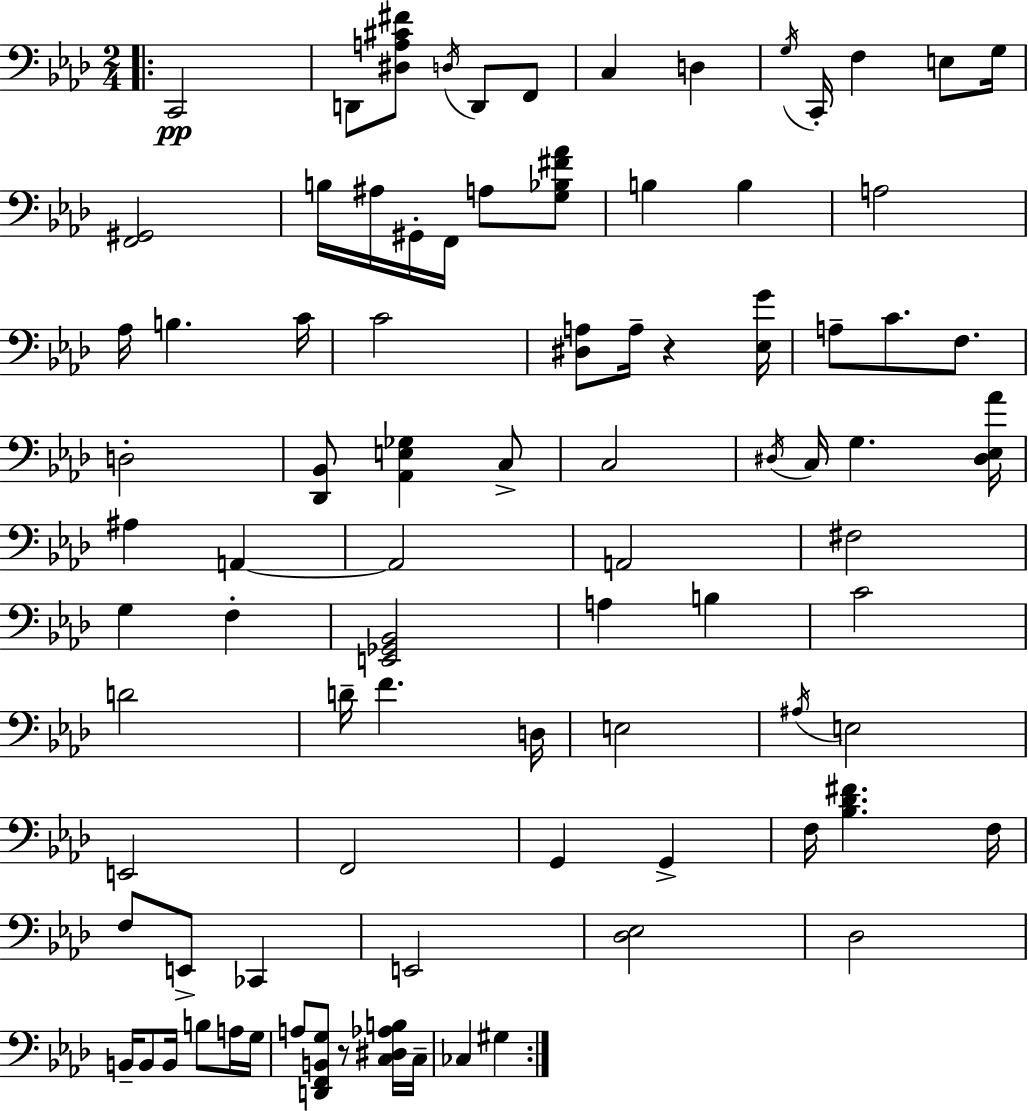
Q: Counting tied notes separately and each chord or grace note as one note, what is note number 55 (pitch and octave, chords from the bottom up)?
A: D4